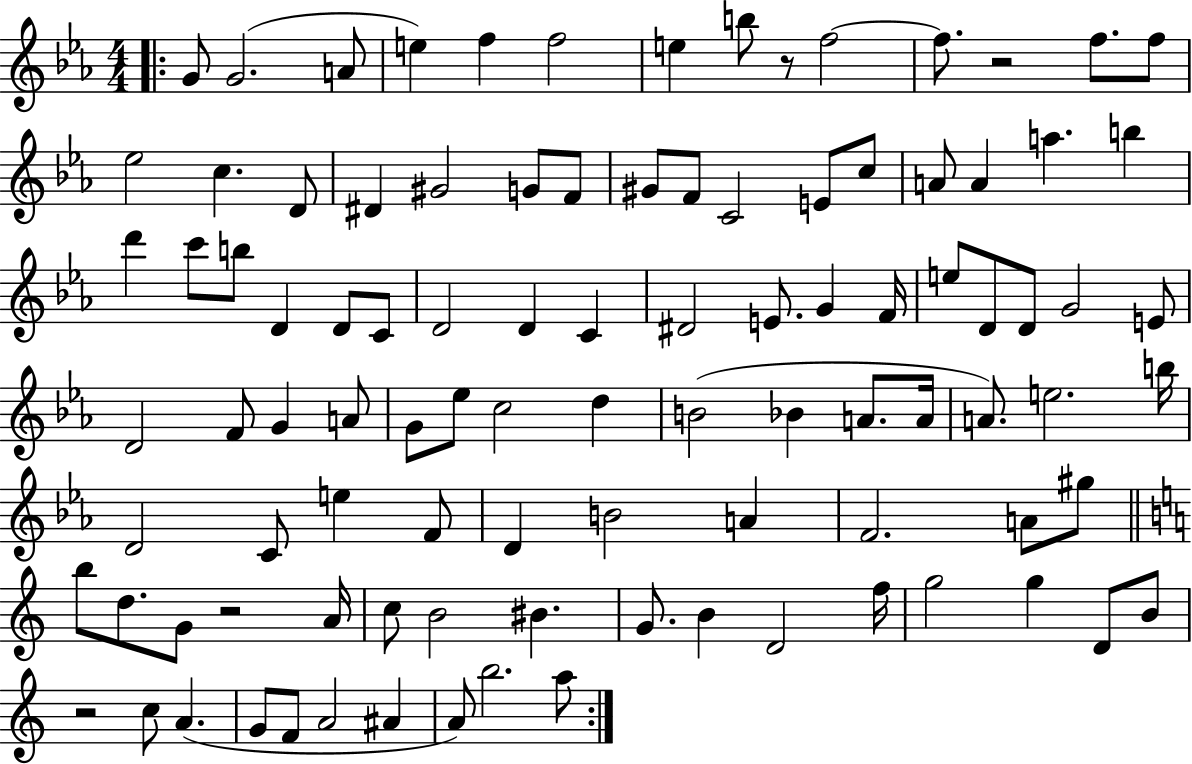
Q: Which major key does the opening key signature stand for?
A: Eb major